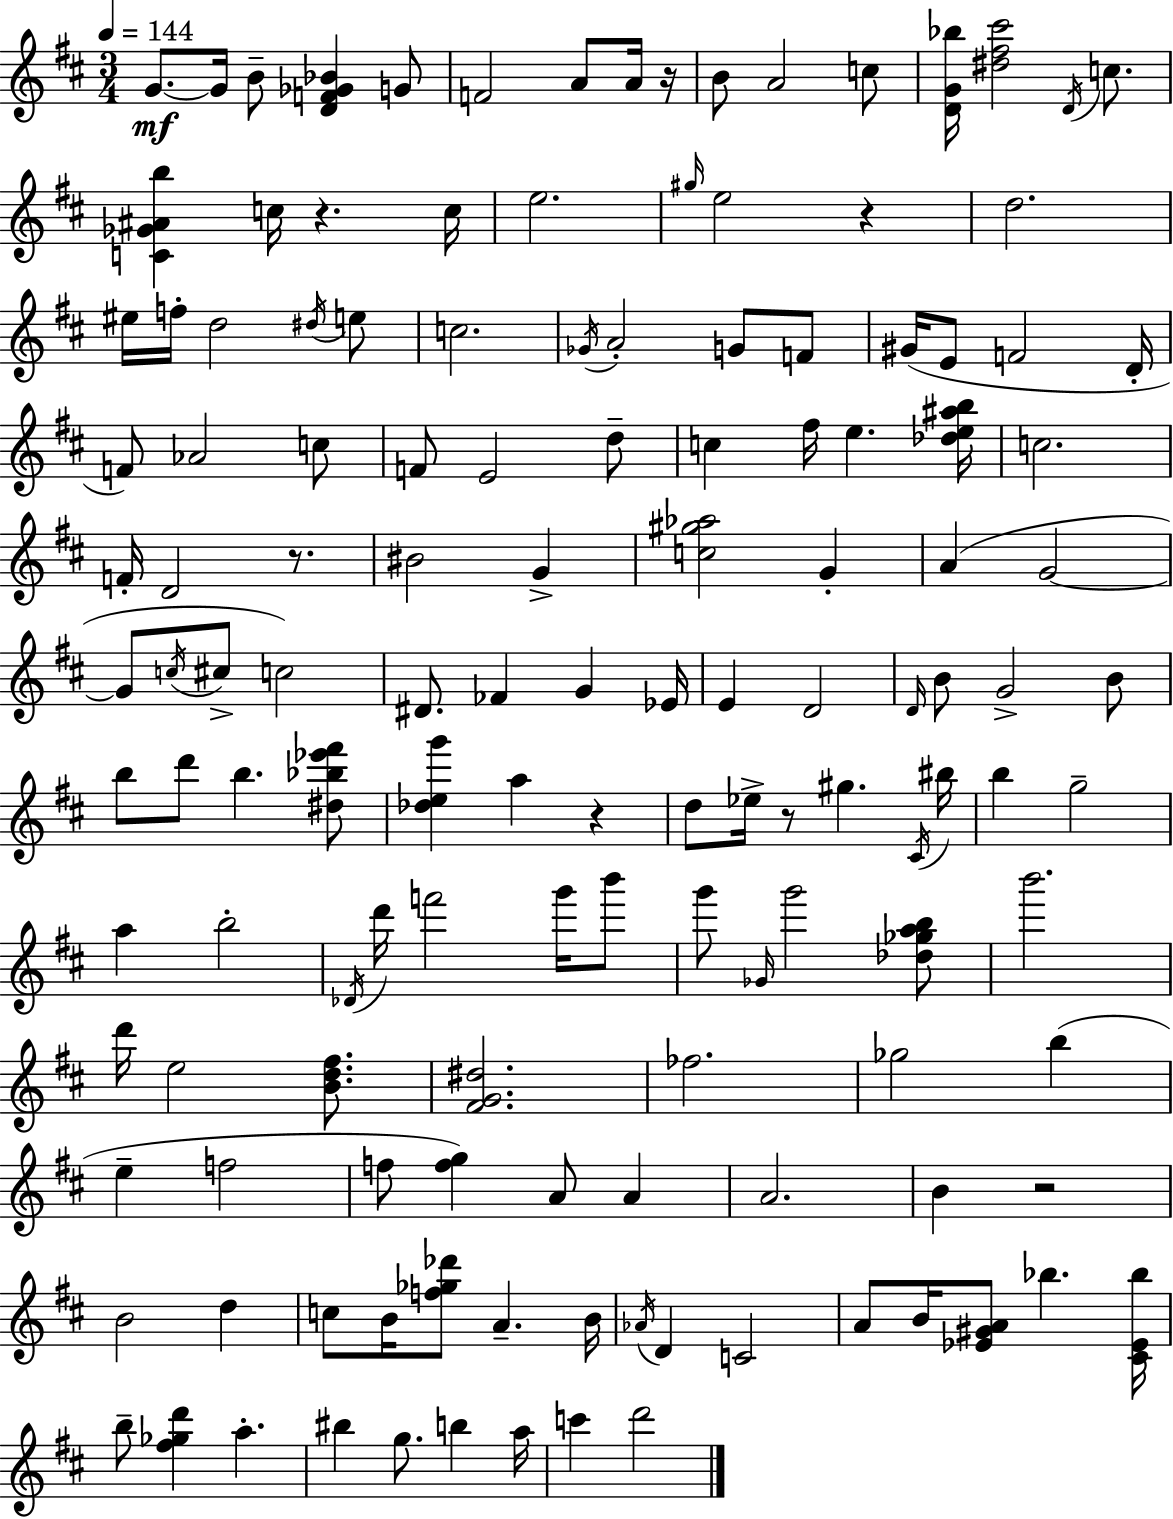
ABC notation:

X:1
T:
M:3/4
L:1/8
Q:1/4=144
K:D
!mf!G3/2- G/2 !tenuto!B [D=F_G_B]2 =G | =F4 A A/2 z/2 | B A4 =c | [DG_b]/2 [^dfc']4 {/=D/2} =c3/2 |
[=C_G^Ab]2 =c/2 z3 =c/2 | e6 | {^g/2} e4 z2 | d6 |
^e/2 .=f/2 d4 {/^d/2} =e | =c6 | {/_G/2} .A4 =G =F | (^G/2 E =F4 .D/2 |
=F) _A4 =c | =F E4 !tenuto!d | =c2 f/2 e3 [_de^ab]/2 | =c6 |
.=F/2 D4 z3/2 | ^B4 !accent!G2 | [=c^g_a]4 .=G2 | (A2 G4- |
G {/=c/2} !accent!^c =c4) | ^D3/2 _F2 G2 _E/2 | E2 D4 | {D/2} B !accent!G4 B |
b d' b3 [^d_b_e'f'] | [_deg']2 a2 z2 | d !accent!_e/2 z ^g3 {/C/2} ^b/2 | b2 !tenuto!g4 |
a2 .b4 | {/_D/2} =d'/2 =f'4 g'/2 b' | g' {_G/2} =g'4 [_d_gab] | b'6 |
d'/2 e4 [Bdf]3/2 | [FG^d]6 | _f6 | _g4 (b2 |
!tenuto!e2 =f4 | =f [=fg]2) A A2 | A6 | B2 z4 |
B4 d2 | =c B/2 [=f_g_d'] !tenuto!A3 B/2 | {/_A/2} D2 =C4 | A B/2 [_E^GA] _b3 [C_E_b]/2 |
!tenuto!b [f_gd']2 .a3 | ^b2 g3/2 =b2 a/2 | =c'2 d'4 |]